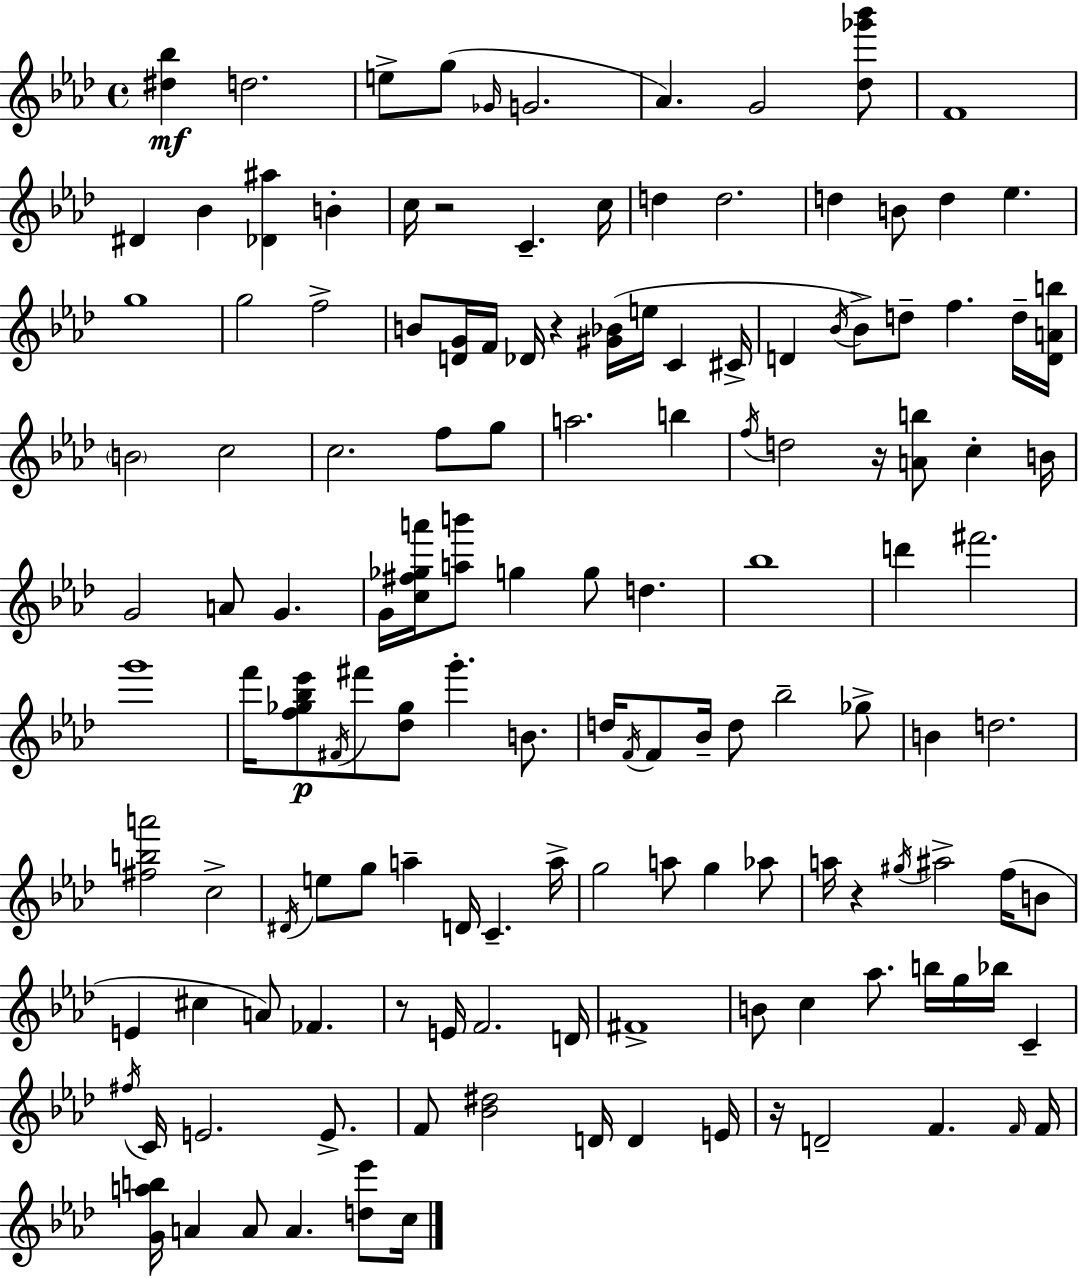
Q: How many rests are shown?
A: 6